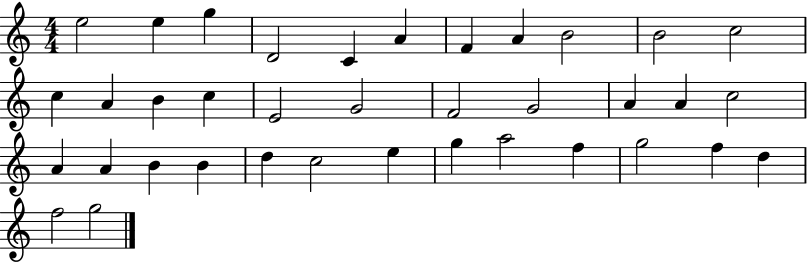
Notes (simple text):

E5/h E5/q G5/q D4/h C4/q A4/q F4/q A4/q B4/h B4/h C5/h C5/q A4/q B4/q C5/q E4/h G4/h F4/h G4/h A4/q A4/q C5/h A4/q A4/q B4/q B4/q D5/q C5/h E5/q G5/q A5/h F5/q G5/h F5/q D5/q F5/h G5/h